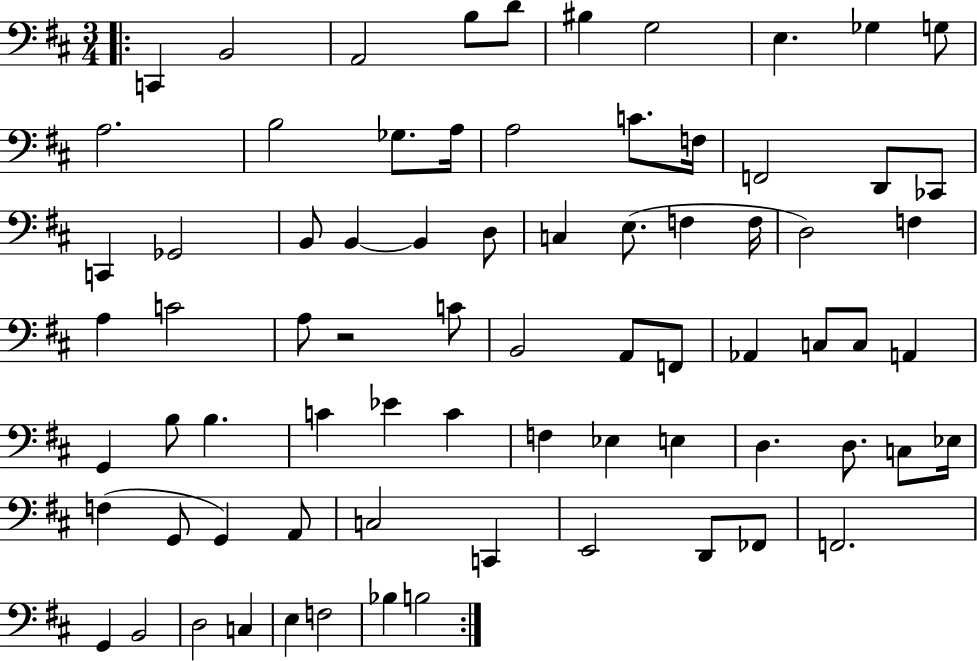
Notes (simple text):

C2/q B2/h A2/h B3/e D4/e B#3/q G3/h E3/q. Gb3/q G3/e A3/h. B3/h Gb3/e. A3/s A3/h C4/e. F3/s F2/h D2/e Cb2/e C2/q Gb2/h B2/e B2/q B2/q D3/e C3/q E3/e. F3/q F3/s D3/h F3/q A3/q C4/h A3/e R/h C4/e B2/h A2/e F2/e Ab2/q C3/e C3/e A2/q G2/q B3/e B3/q. C4/q Eb4/q C4/q F3/q Eb3/q E3/q D3/q. D3/e. C3/e Eb3/s F3/q G2/e G2/q A2/e C3/h C2/q E2/h D2/e Fb2/e F2/h. G2/q B2/h D3/h C3/q E3/q F3/h Bb3/q B3/h